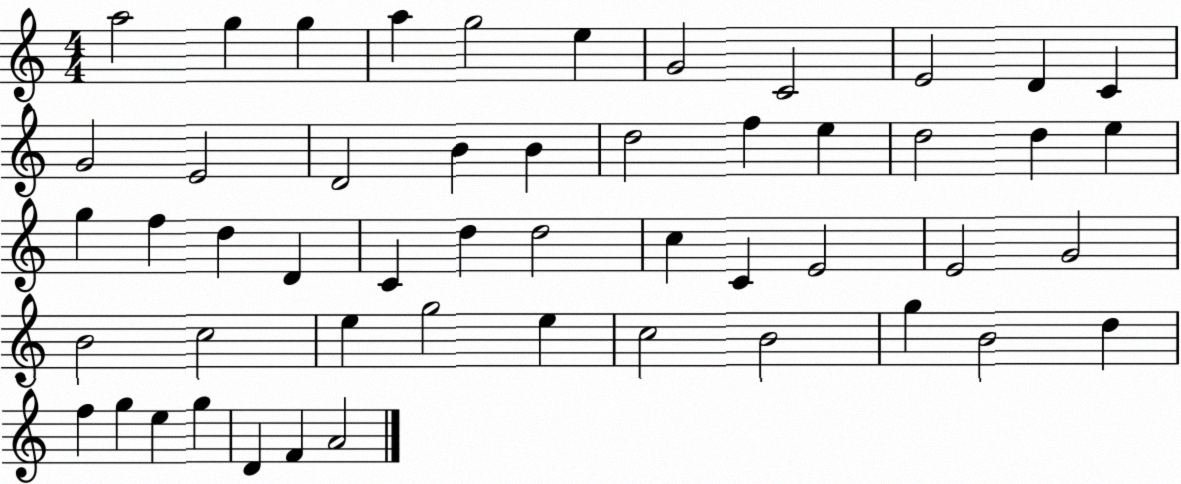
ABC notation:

X:1
T:
M:4/4
L:1/8
K:C
a4 g2 g2 | a2 g4 e2 | G4 C4 | E4 D2 C2 |
G4 E4 | D4 B2 B2 | d4 f2 e2 | d4 d2 e2 |
g2 f2 d2 D2 | C2 d2 d4 | c2 C2 E4 | E4 G4 |
B4 c4 | e2 g4 e2 | c4 B4 | g2 B4 d2 |
f2 g2 e2 g2 | D2 F2 A4 |]